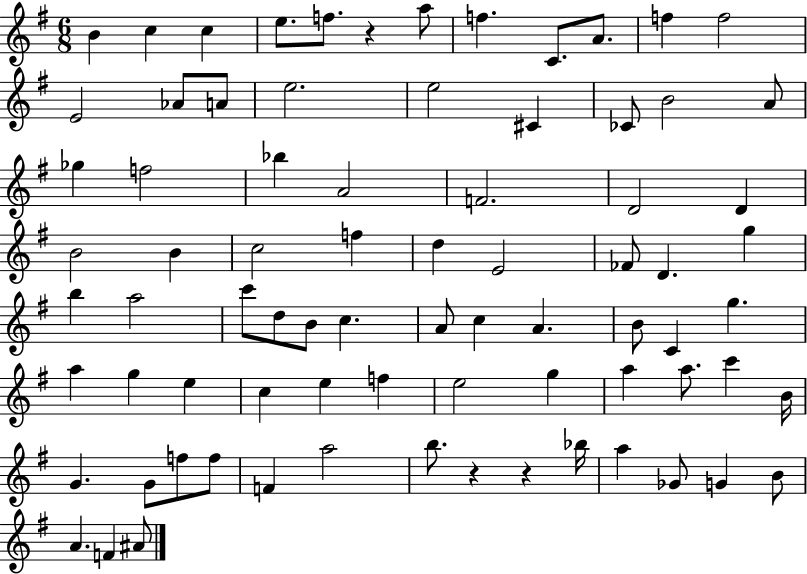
X:1
T:
M:6/8
L:1/8
K:G
B2 c2 c2 | e3/2 =f3/2 z2 a | =f3 C3/2 A3/2 | =f2 =f4 |
E4 _A =A | e6 | e4 ^C2 | _C B4 A |
_g2 =f4 | _b2 A4 | =F6 | D4 D2 |
B4 B2 | c4 =f2 | d2 E4 | _F D3 g2 |
b2 a4 | c' d B c3 | A c2 A3 | B C2 g3 |
a2 g2 e2 | c2 e2 =f2 | e4 g2 | a2 a3/2 c'2 B/2 |
G3 G =f =f | =F2 a4 | b3/2 z2 z2 _b/2 | a2 _G =G2 B |
A3 =F2 ^A |]